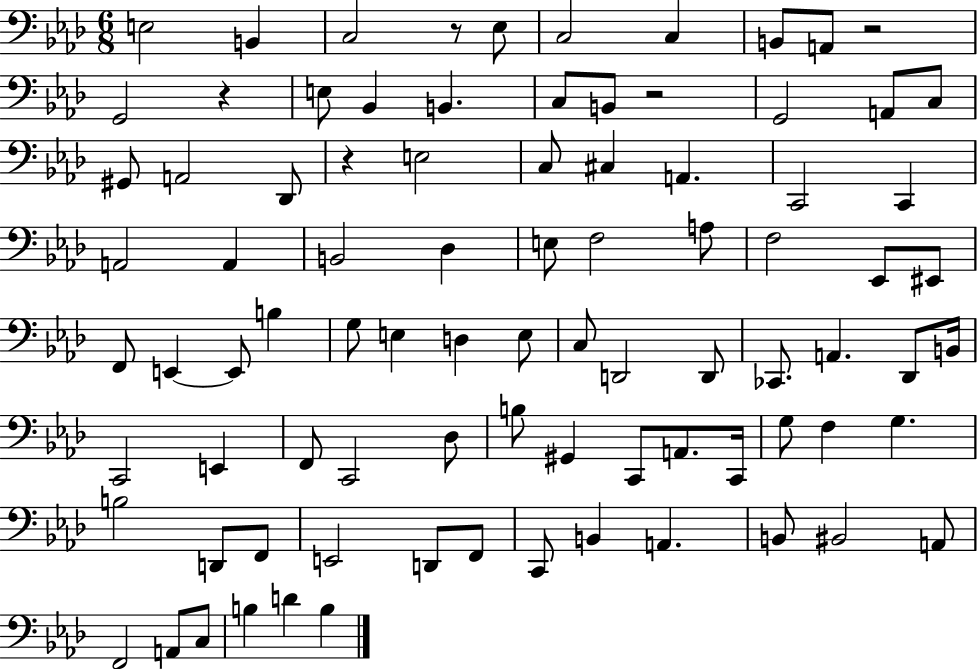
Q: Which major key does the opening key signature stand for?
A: Ab major